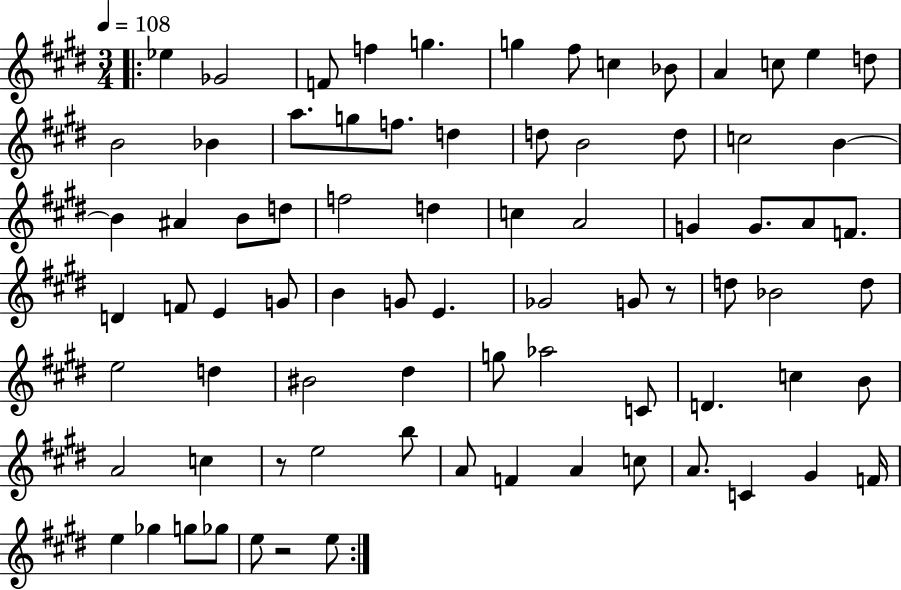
Eb5/q Gb4/h F4/e F5/q G5/q. G5/q F#5/e C5/q Bb4/e A4/q C5/e E5/q D5/e B4/h Bb4/q A5/e. G5/e F5/e. D5/q D5/e B4/h D5/e C5/h B4/q B4/q A#4/q B4/e D5/e F5/h D5/q C5/q A4/h G4/q G4/e. A4/e F4/e. D4/q F4/e E4/q G4/e B4/q G4/e E4/q. Gb4/h G4/e R/e D5/e Bb4/h D5/e E5/h D5/q B#4/h D#5/q G5/e Ab5/h C4/e D4/q. C5/q B4/e A4/h C5/q R/e E5/h B5/e A4/e F4/q A4/q C5/e A4/e. C4/q G#4/q F4/s E5/q Gb5/q G5/e Gb5/e E5/e R/h E5/e